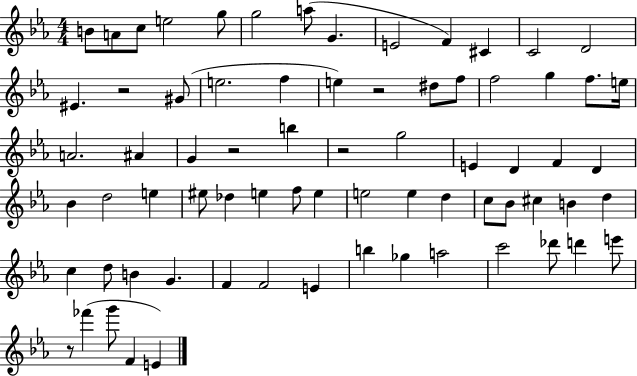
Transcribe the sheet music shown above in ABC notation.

X:1
T:
M:4/4
L:1/8
K:Eb
=B =A c =e4 g | g4 (=a G3 | =E4 F2) ^C2 | C4 D4 |
^E3 z4 (^G | =e6 f2 | =e2) z4 ^d f | f4 g2 f3/2 =e/2 |
=A6 ^A2 | G2 z4 =b2 | z4 g4 | =E2 D2 F2 D2 |
B2 d4 =e2 | ^e _d2 =e2 f =e2 | =e4 =e2 d2 | c B ^c2 =B2 d2 |
c2 d =B2 G3 | F2 F4 =E2 | =b2 _g2 =a4 | c'4 _d' =d'2 =e' |
z (_f'2 g' =F2 =E2) |]